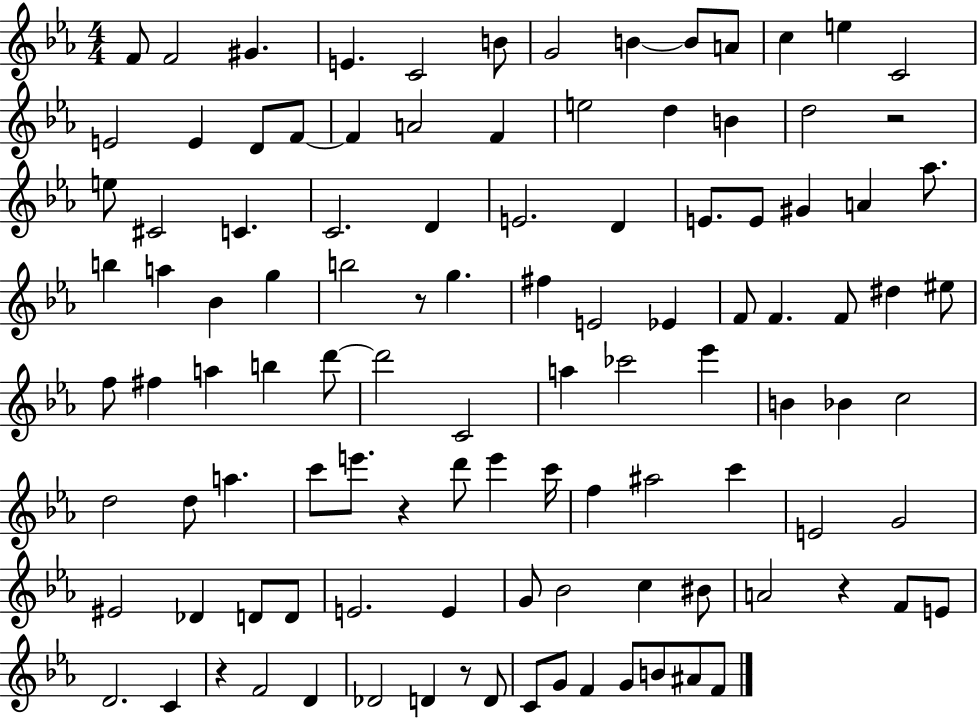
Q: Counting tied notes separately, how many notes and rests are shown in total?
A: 109